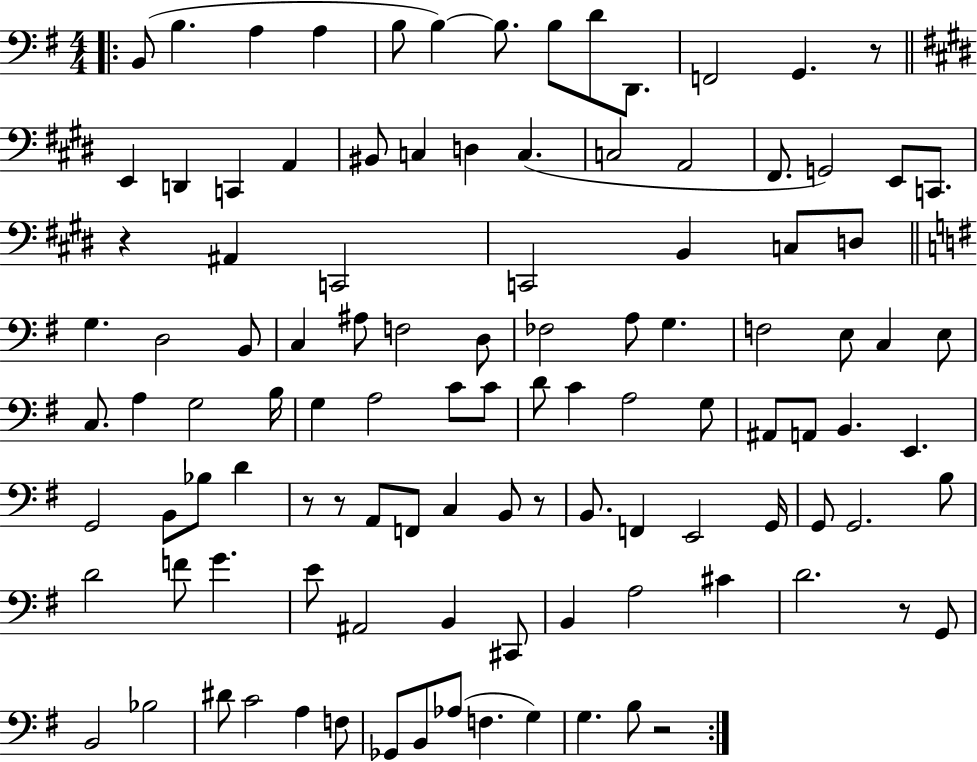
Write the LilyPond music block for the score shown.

{
  \clef bass
  \numericTimeSignature
  \time 4/4
  \key g \major
  \repeat volta 2 { \bar ".|:" b,8( b4. a4 a4 | b8 b4~) b8. b8 d'8 d,8. | f,2 g,4. r8 | \bar "||" \break \key e \major e,4 d,4 c,4 a,4 | bis,8 c4 d4 c4.( | c2 a,2 | fis,8. g,2) e,8 c,8. | \break r4 ais,4 c,2 | c,2 b,4 c8 d8 | \bar "||" \break \key e \minor g4. d2 b,8 | c4 ais8 f2 d8 | fes2 a8 g4. | f2 e8 c4 e8 | \break c8. a4 g2 b16 | g4 a2 c'8 c'8 | d'8 c'4 a2 g8 | ais,8 a,8 b,4. e,4. | \break g,2 b,8 bes8 d'4 | r8 r8 a,8 f,8 c4 b,8 r8 | b,8. f,4 e,2 g,16 | g,8 g,2. b8 | \break d'2 f'8 g'4. | e'8 ais,2 b,4 cis,8 | b,4 a2 cis'4 | d'2. r8 g,8 | \break b,2 bes2 | dis'8 c'2 a4 f8 | ges,8 b,8 aes8( f4. g4) | g4. b8 r2 | \break }
}